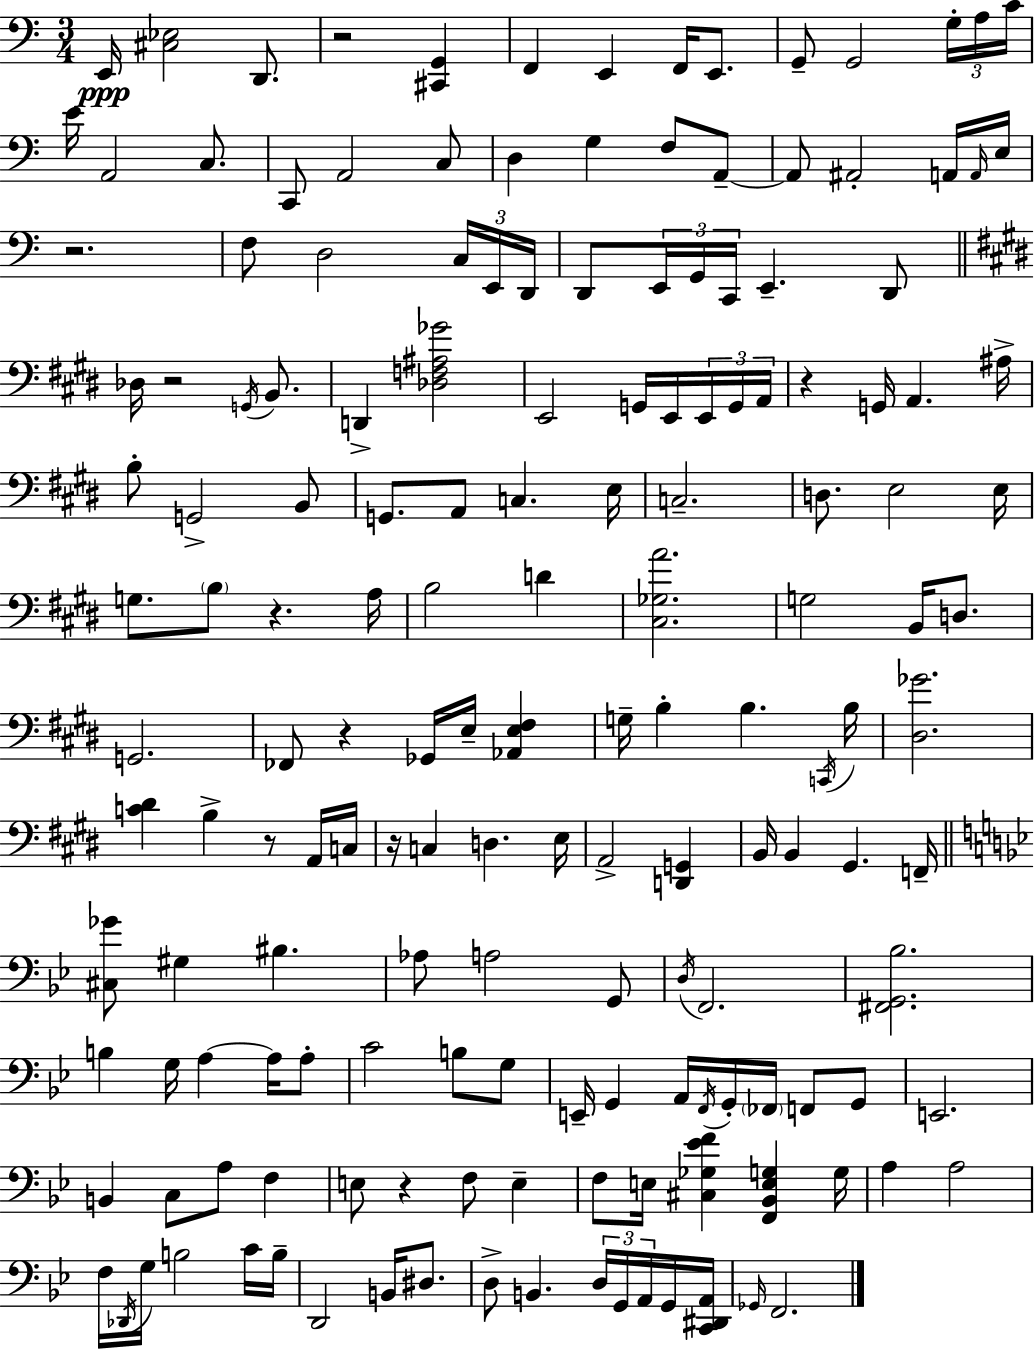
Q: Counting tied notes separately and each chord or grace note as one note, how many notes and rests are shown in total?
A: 164